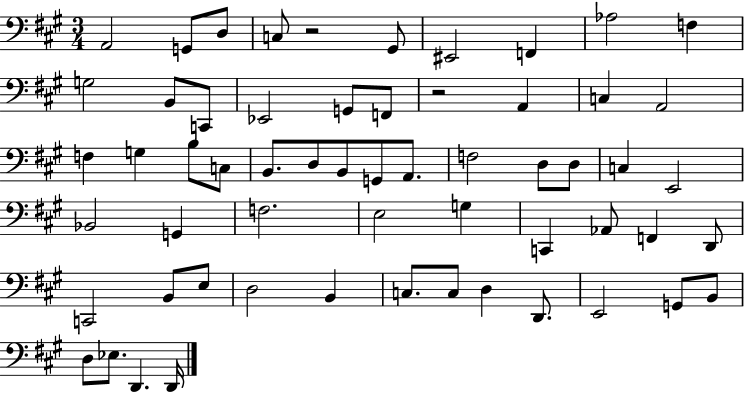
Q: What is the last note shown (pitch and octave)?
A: D2